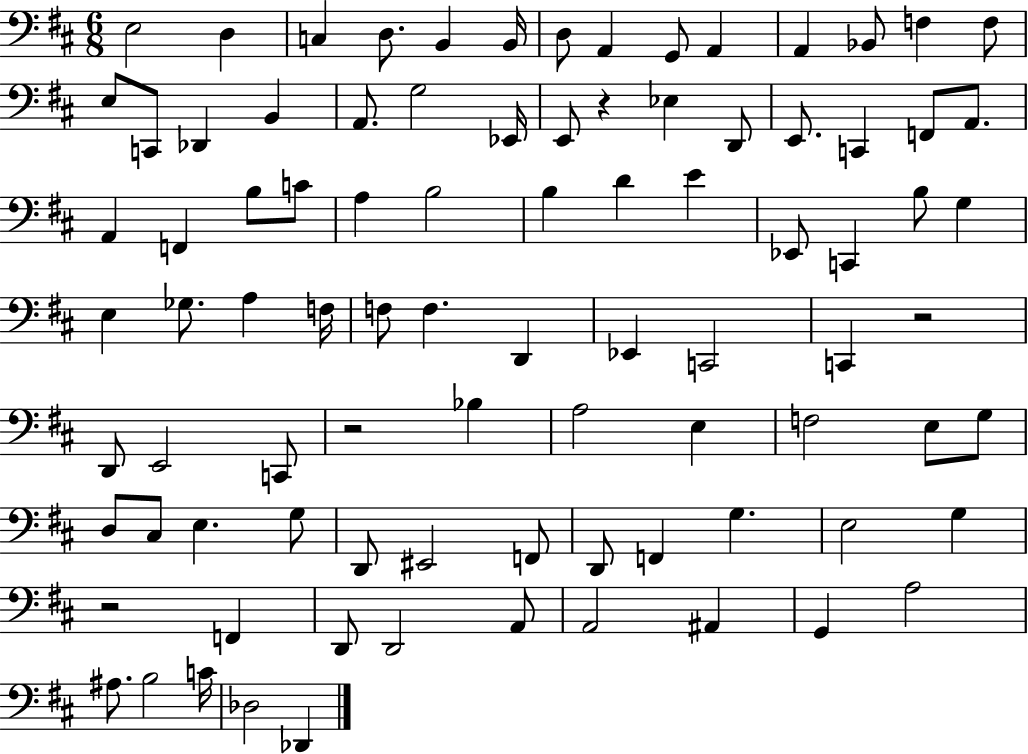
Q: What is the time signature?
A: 6/8